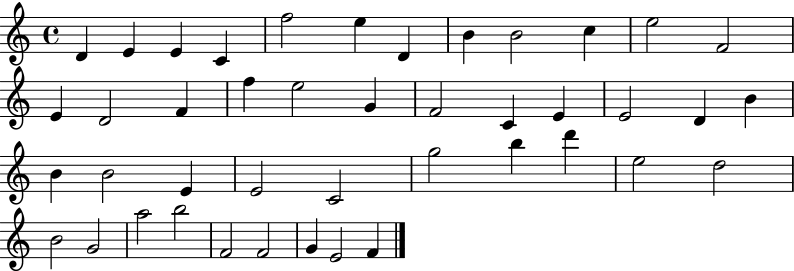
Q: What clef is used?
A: treble